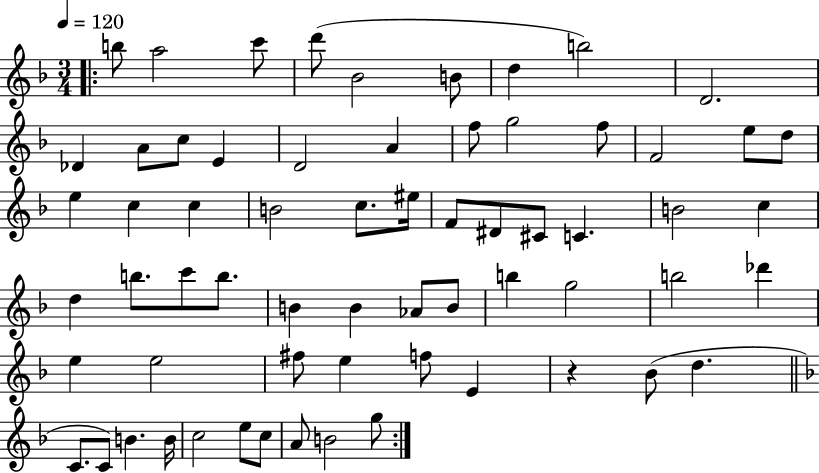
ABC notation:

X:1
T:
M:3/4
L:1/8
Q:1/4=120
K:F
|: =b a4 c' | (d' B4 =B | d2 =b4) | D6 |
_D2 A c E2 | D4 A2 | f g4 f | F4 e d |
e2 c2 c2 | =B4 c3/2 ^e/2 | F ^D ^C =C3 | =B4 c2 |
d2 =b3/2 c' =b3/2 | =B2 =B2 _A =B | =b2 g4 | =b4 _d'2 |
e2 e4 | ^f e2 =f E2 | z2 (B d3 ||
K:F
C3/2 C) =B3 =B/2 | c4 e c | A =B4 g :|